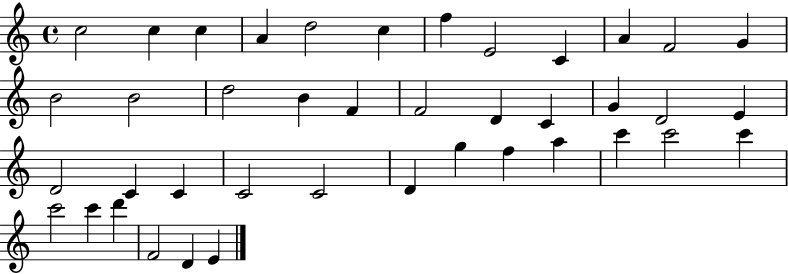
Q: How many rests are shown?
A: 0